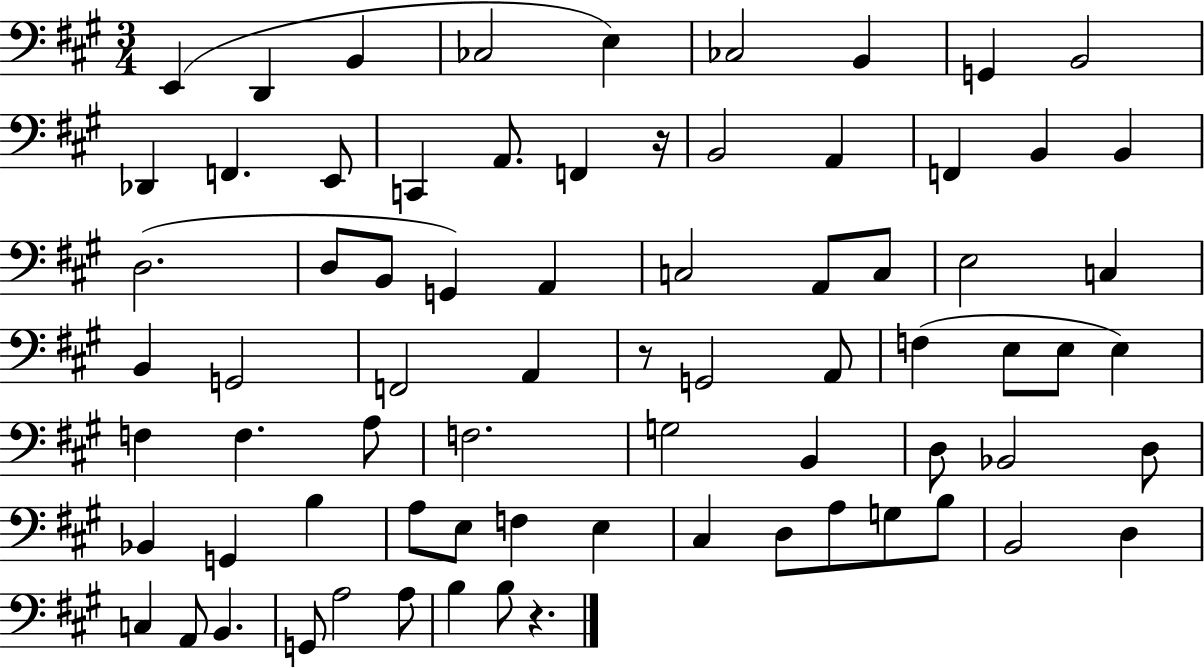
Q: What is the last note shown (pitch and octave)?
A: B3